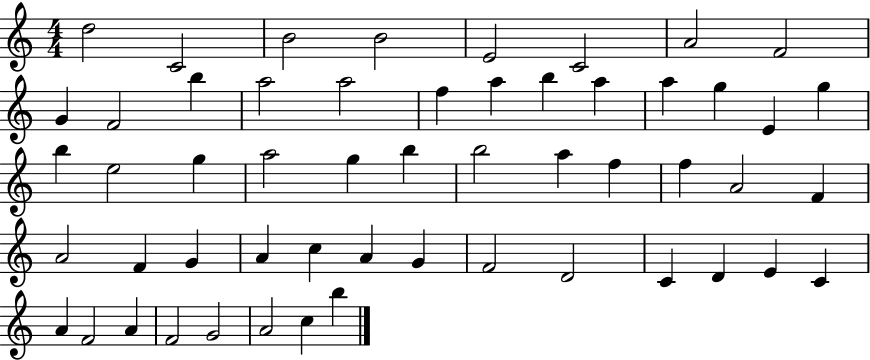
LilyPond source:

{
  \clef treble
  \numericTimeSignature
  \time 4/4
  \key c \major
  d''2 c'2 | b'2 b'2 | e'2 c'2 | a'2 f'2 | \break g'4 f'2 b''4 | a''2 a''2 | f''4 a''4 b''4 a''4 | a''4 g''4 e'4 g''4 | \break b''4 e''2 g''4 | a''2 g''4 b''4 | b''2 a''4 f''4 | f''4 a'2 f'4 | \break a'2 f'4 g'4 | a'4 c''4 a'4 g'4 | f'2 d'2 | c'4 d'4 e'4 c'4 | \break a'4 f'2 a'4 | f'2 g'2 | a'2 c''4 b''4 | \bar "|."
}